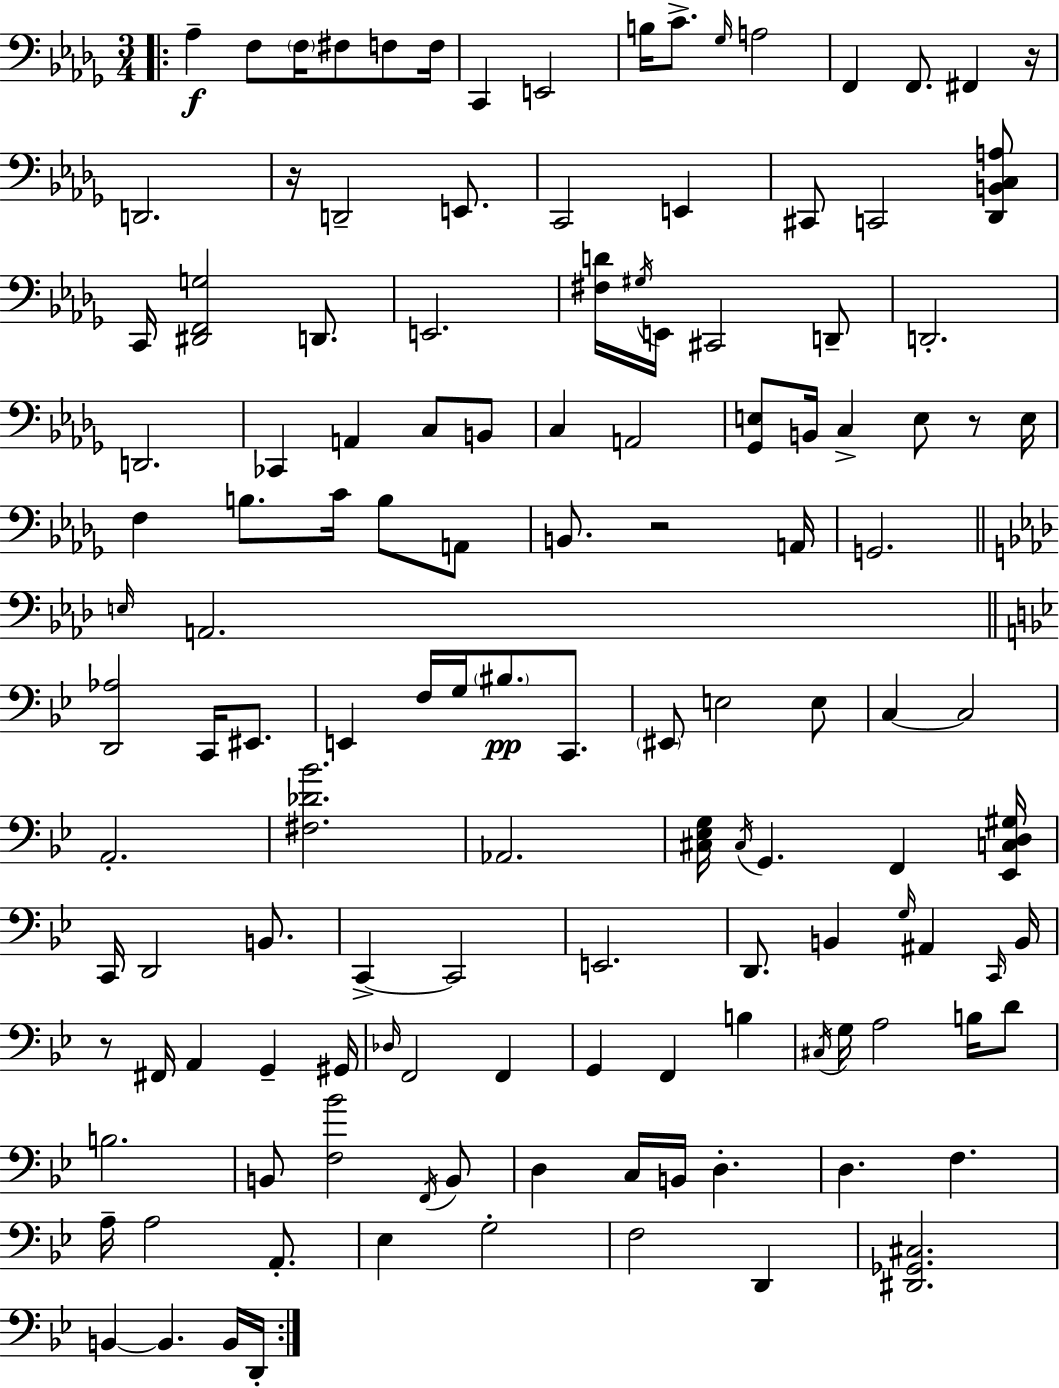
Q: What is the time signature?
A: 3/4